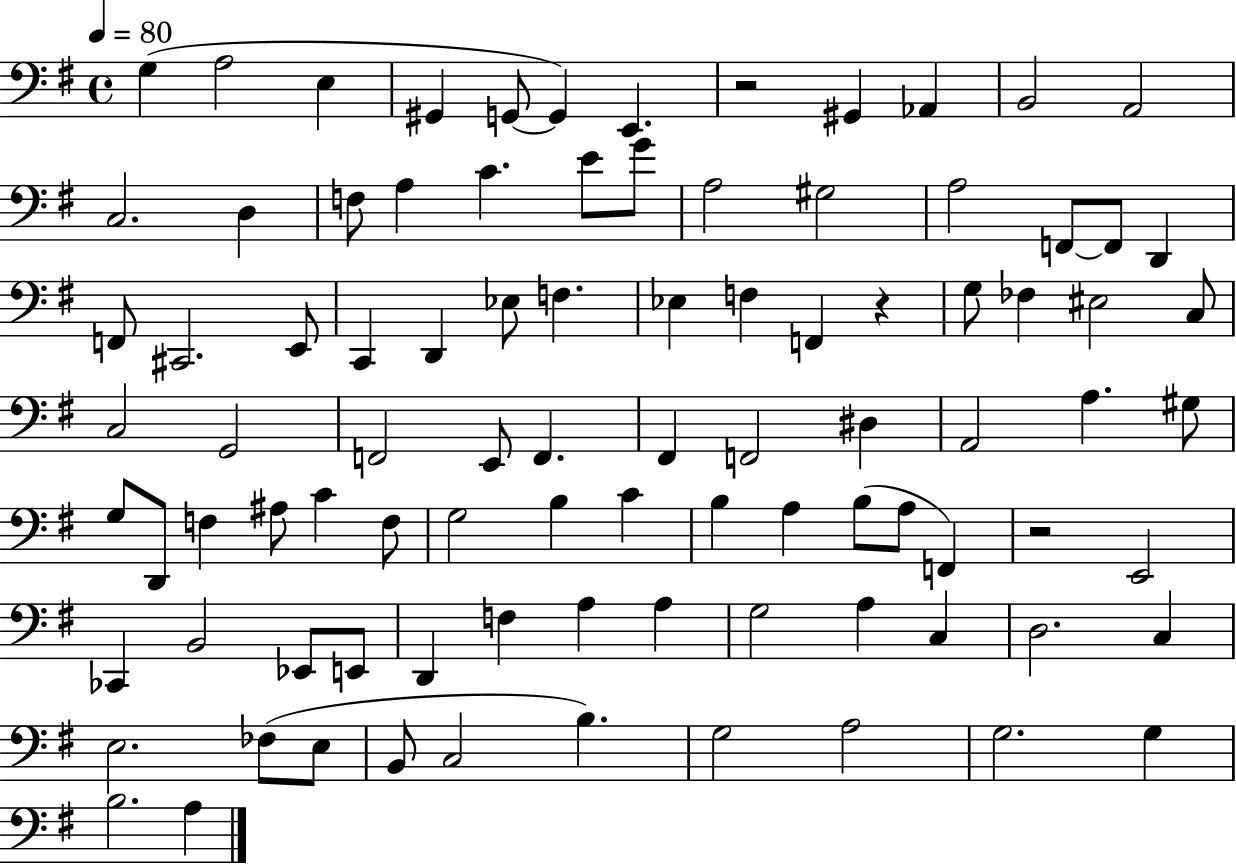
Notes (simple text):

G3/q A3/h E3/q G#2/q G2/e G2/q E2/q. R/h G#2/q Ab2/q B2/h A2/h C3/h. D3/q F3/e A3/q C4/q. E4/e G4/e A3/h G#3/h A3/h F2/e F2/e D2/q F2/e C#2/h. E2/e C2/q D2/q Eb3/e F3/q. Eb3/q F3/q F2/q R/q G3/e Fb3/q E#3/h C3/e C3/h G2/h F2/h E2/e F2/q. F#2/q F2/h D#3/q A2/h A3/q. G#3/e G3/e D2/e F3/q A#3/e C4/q F3/e G3/h B3/q C4/q B3/q A3/q B3/e A3/e F2/q R/h E2/h Cb2/q B2/h Eb2/e E2/e D2/q F3/q A3/q A3/q G3/h A3/q C3/q D3/h. C3/q E3/h. Fb3/e E3/e B2/e C3/h B3/q. G3/h A3/h G3/h. G3/q B3/h. A3/q